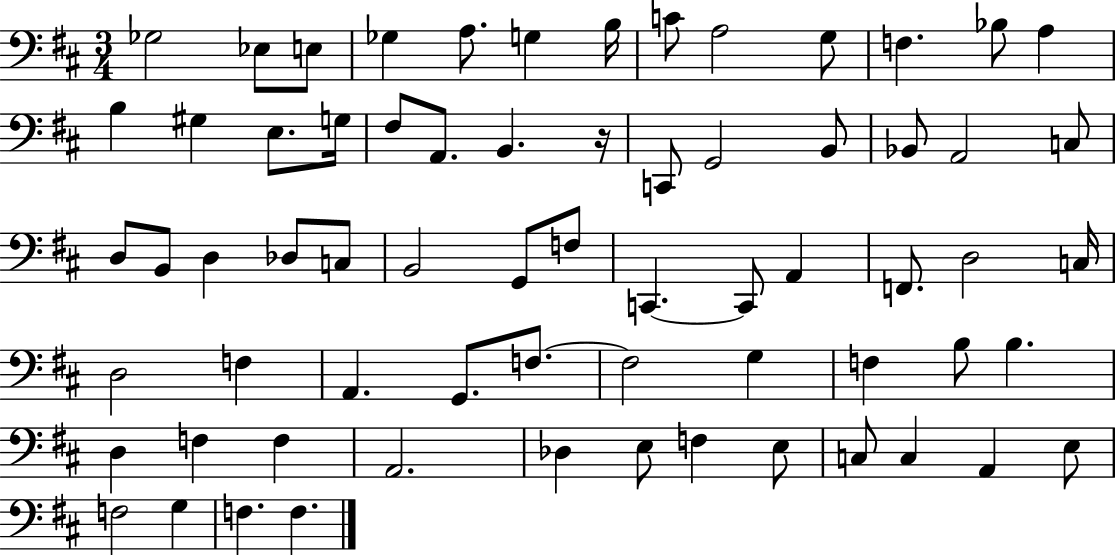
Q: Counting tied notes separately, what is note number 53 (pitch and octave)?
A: F3